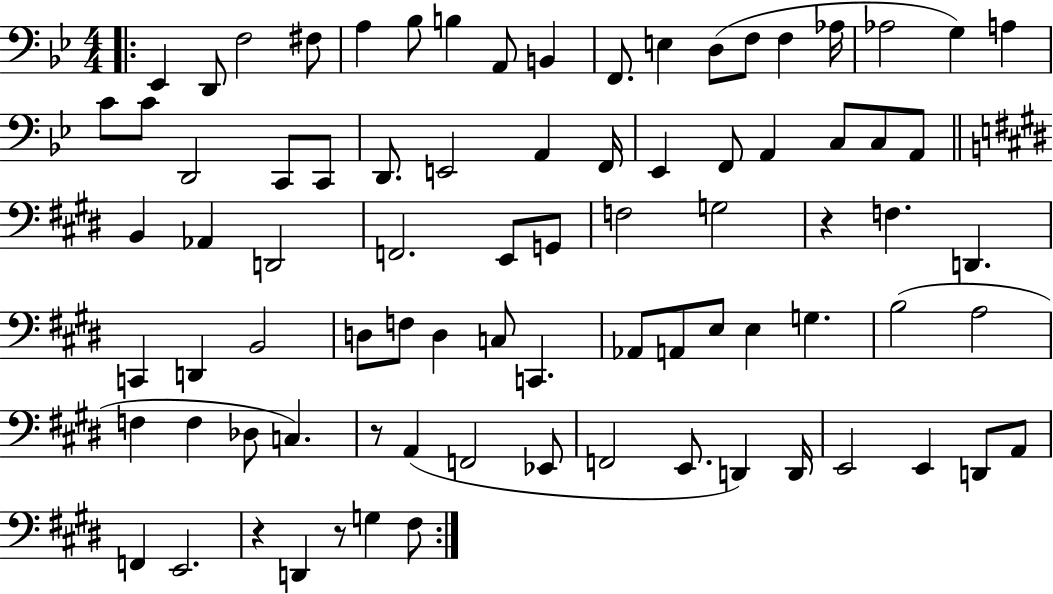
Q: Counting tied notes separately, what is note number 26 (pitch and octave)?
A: A2